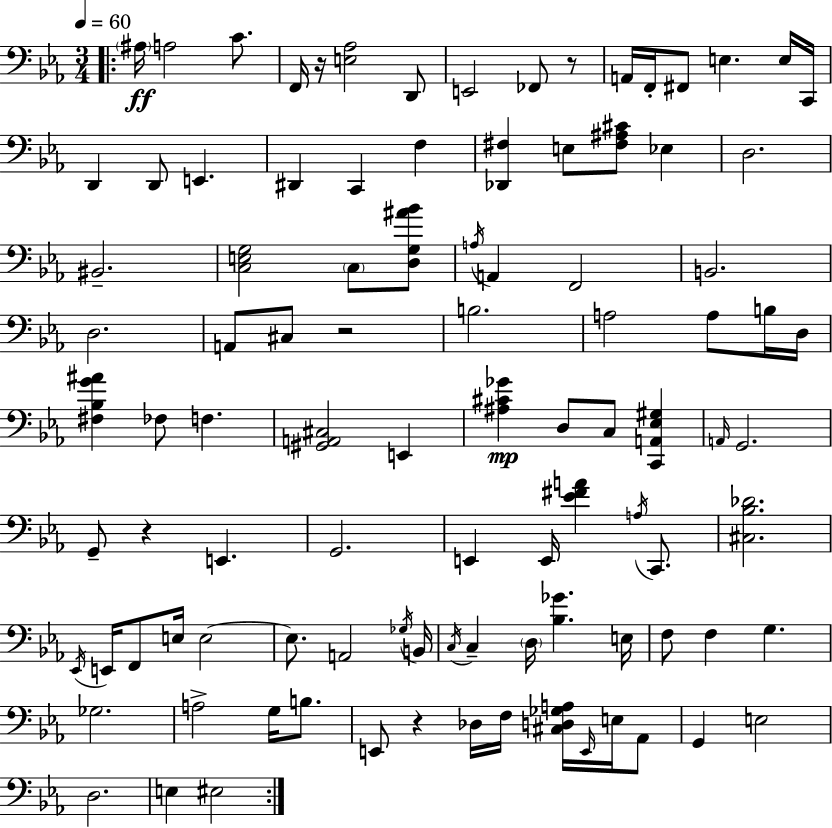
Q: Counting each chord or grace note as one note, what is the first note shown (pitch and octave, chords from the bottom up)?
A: A#3